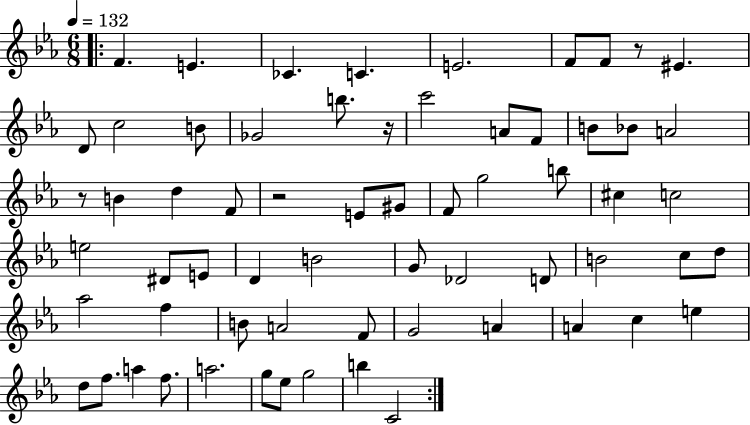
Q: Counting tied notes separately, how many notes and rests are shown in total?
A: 64